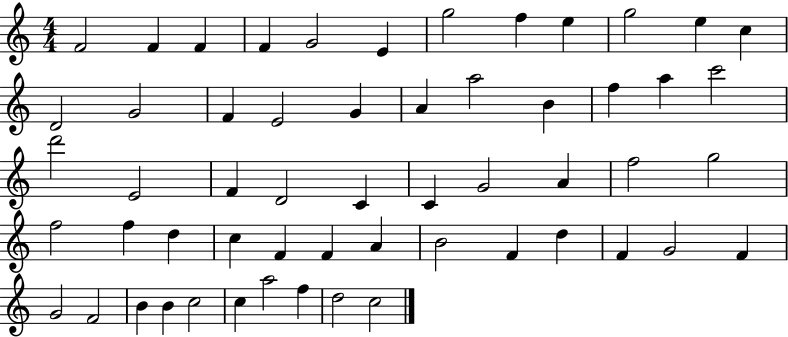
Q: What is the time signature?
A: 4/4